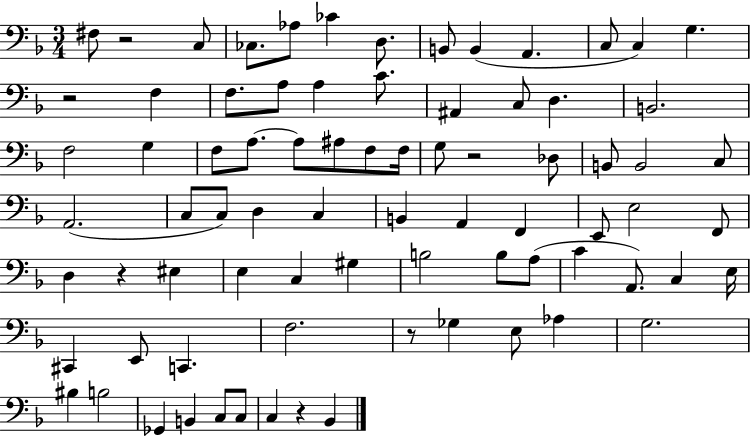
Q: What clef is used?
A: bass